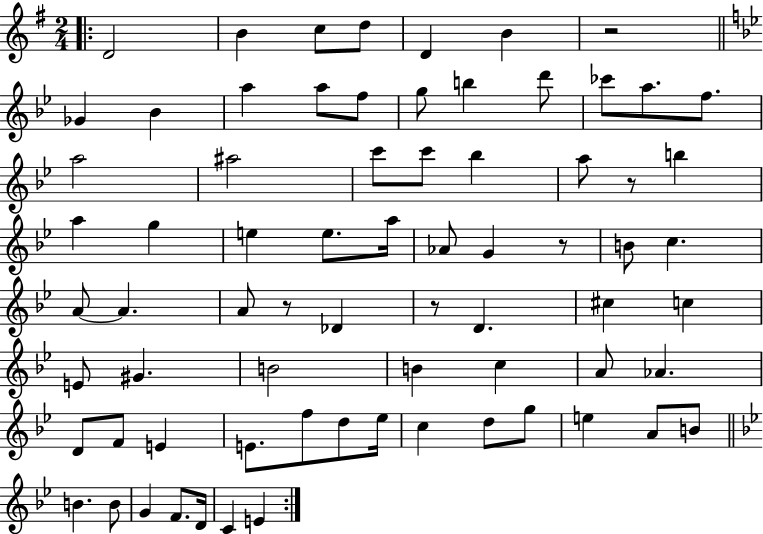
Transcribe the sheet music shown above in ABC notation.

X:1
T:
M:2/4
L:1/8
K:G
|: D4 | B2 c d | D2 B2 | z4 ||
K:Gm
_G2 B2 | a2 a f | g =b2 d' | _c' a3/2 f3/2 |
a4 | ^a4 | c' c' b2 | a z =b2 |
a2 g2 | =e2 =e3/2 a/2 | _A G2 z | =B c3 |
A- A3 | A z _D2 | z D3 | ^c2 =c2 |
=E ^G3 | =B4 | =B2 c2 | A _A3 |
D F =E2 | =E3/2 f d _e/2 | c2 d g | =e2 A =B ||
K:Bb
=B3 =B | G2 F3/2 D/2 | C2 =E2 :|